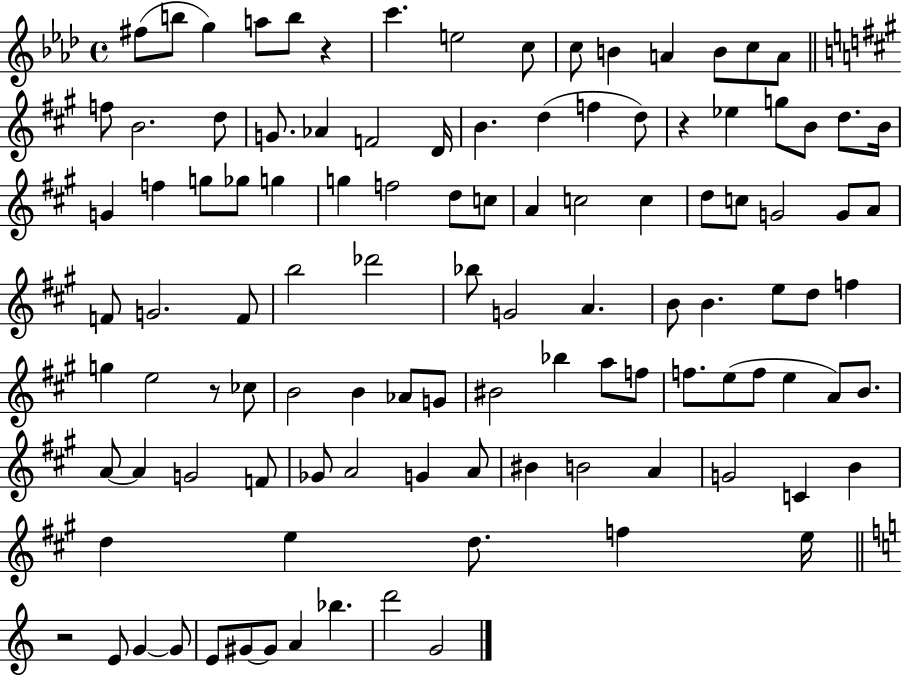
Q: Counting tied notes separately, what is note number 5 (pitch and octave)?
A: B5